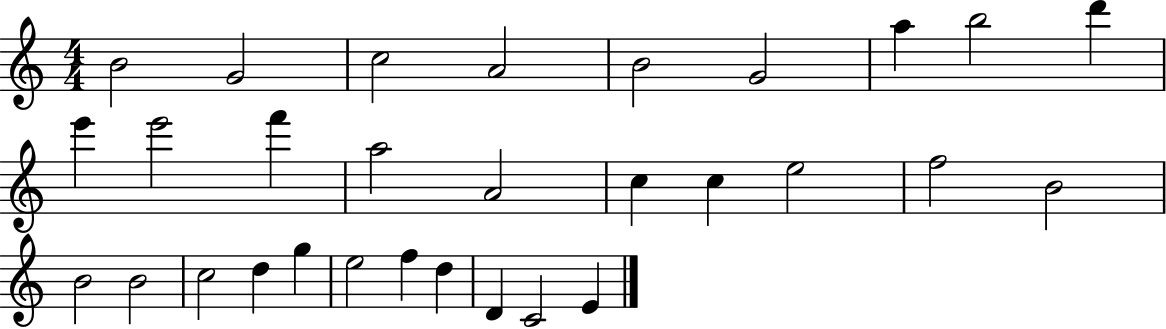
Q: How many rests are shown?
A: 0